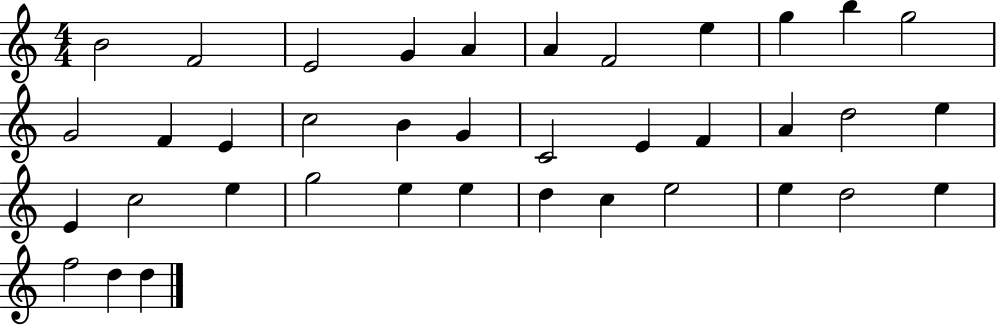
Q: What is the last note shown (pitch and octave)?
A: D5